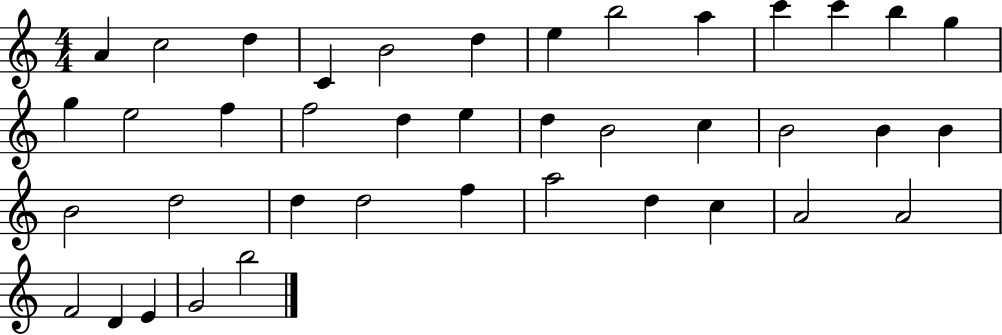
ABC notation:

X:1
T:
M:4/4
L:1/8
K:C
A2 c4 d2 | C2 B4 d2 | e2 b4 a2 | c'2 c'2 b2 g2 |
g2 e4 f2 | f4 d2 e2 | d2 B4 c2 | B4 B2 B2 |
B4 d4 | d2 d4 f2 | a4 d2 c2 | A4 A4 |
F4 D2 E2 | G4 b4 |]